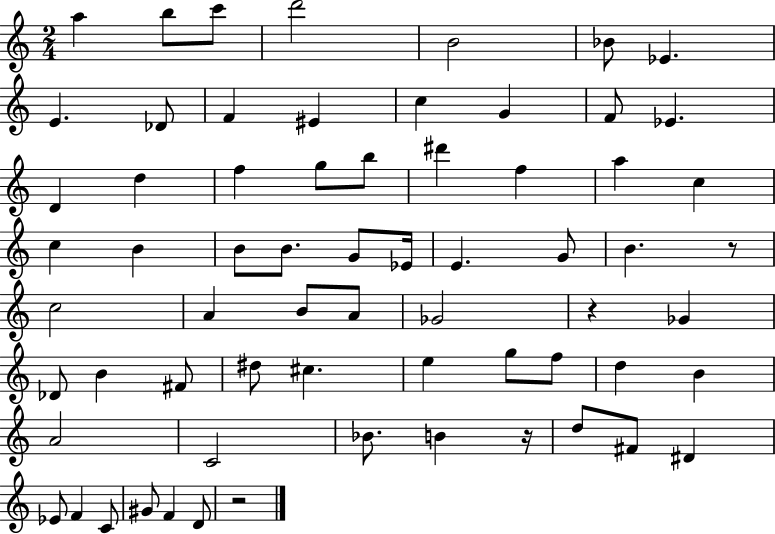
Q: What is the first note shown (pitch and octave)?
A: A5